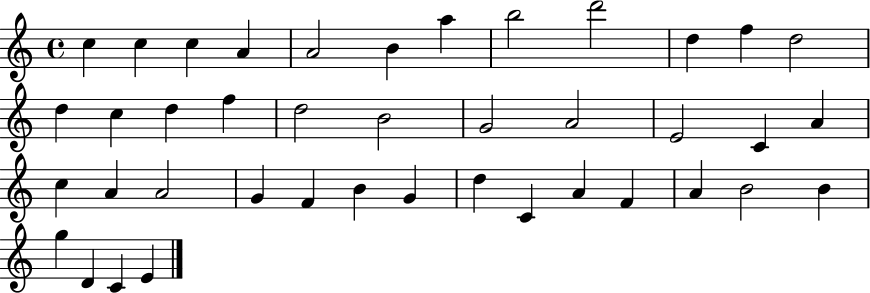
{
  \clef treble
  \time 4/4
  \defaultTimeSignature
  \key c \major
  c''4 c''4 c''4 a'4 | a'2 b'4 a''4 | b''2 d'''2 | d''4 f''4 d''2 | \break d''4 c''4 d''4 f''4 | d''2 b'2 | g'2 a'2 | e'2 c'4 a'4 | \break c''4 a'4 a'2 | g'4 f'4 b'4 g'4 | d''4 c'4 a'4 f'4 | a'4 b'2 b'4 | \break g''4 d'4 c'4 e'4 | \bar "|."
}